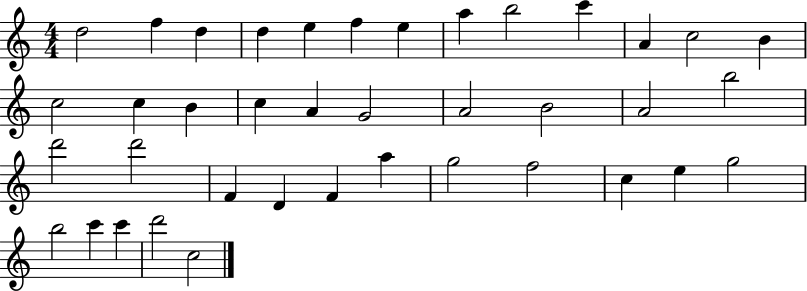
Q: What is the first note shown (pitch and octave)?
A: D5